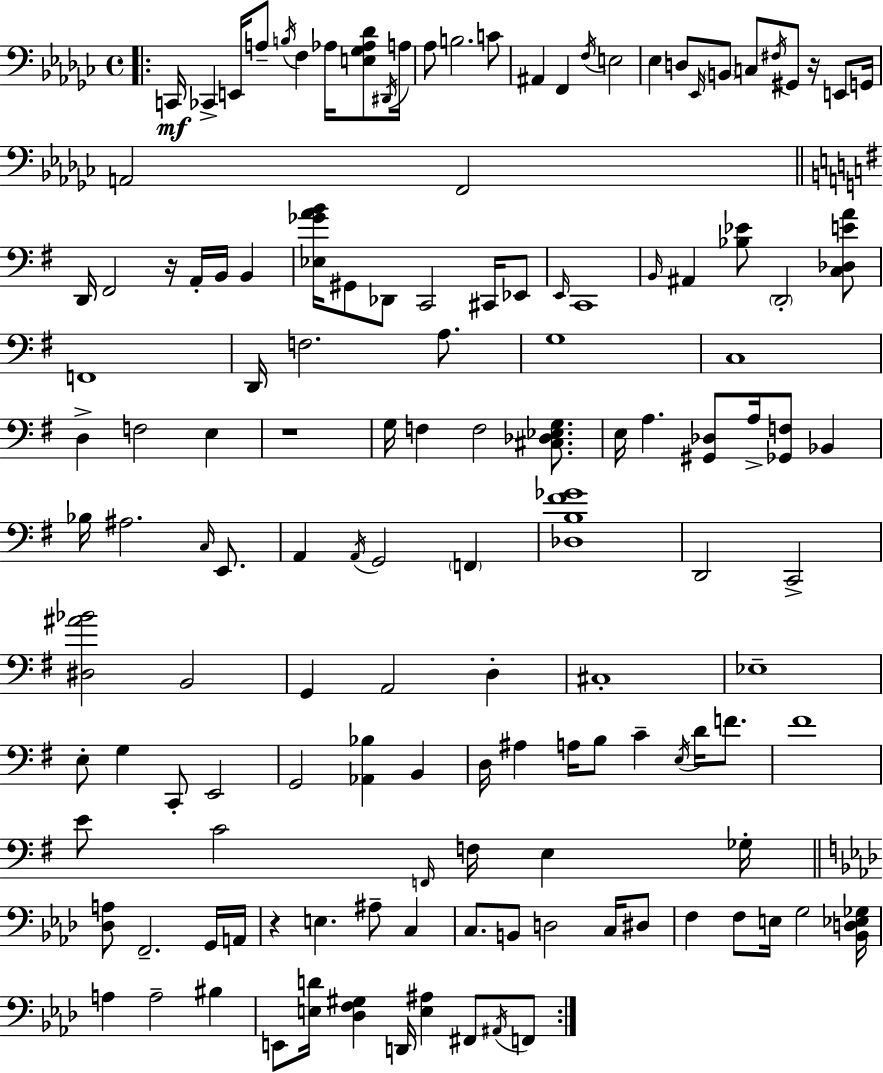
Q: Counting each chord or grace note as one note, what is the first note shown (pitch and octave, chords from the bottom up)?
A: C2